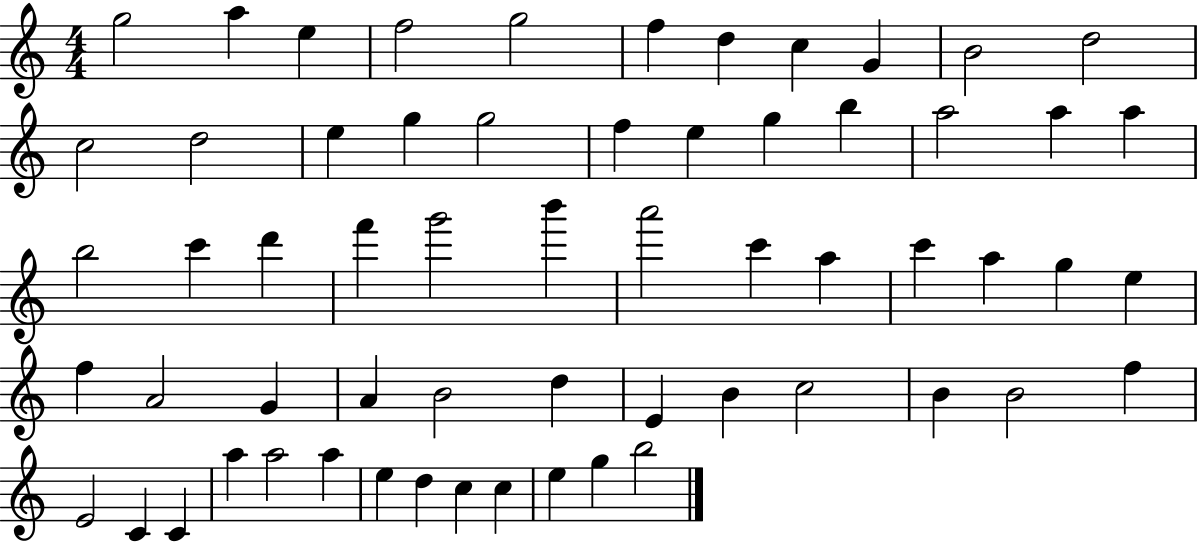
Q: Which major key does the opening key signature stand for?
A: C major